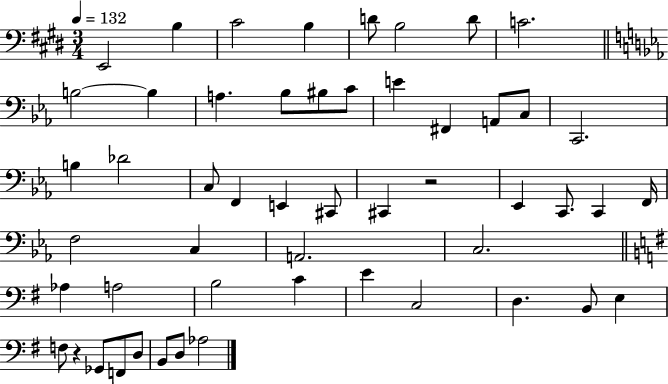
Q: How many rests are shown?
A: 2